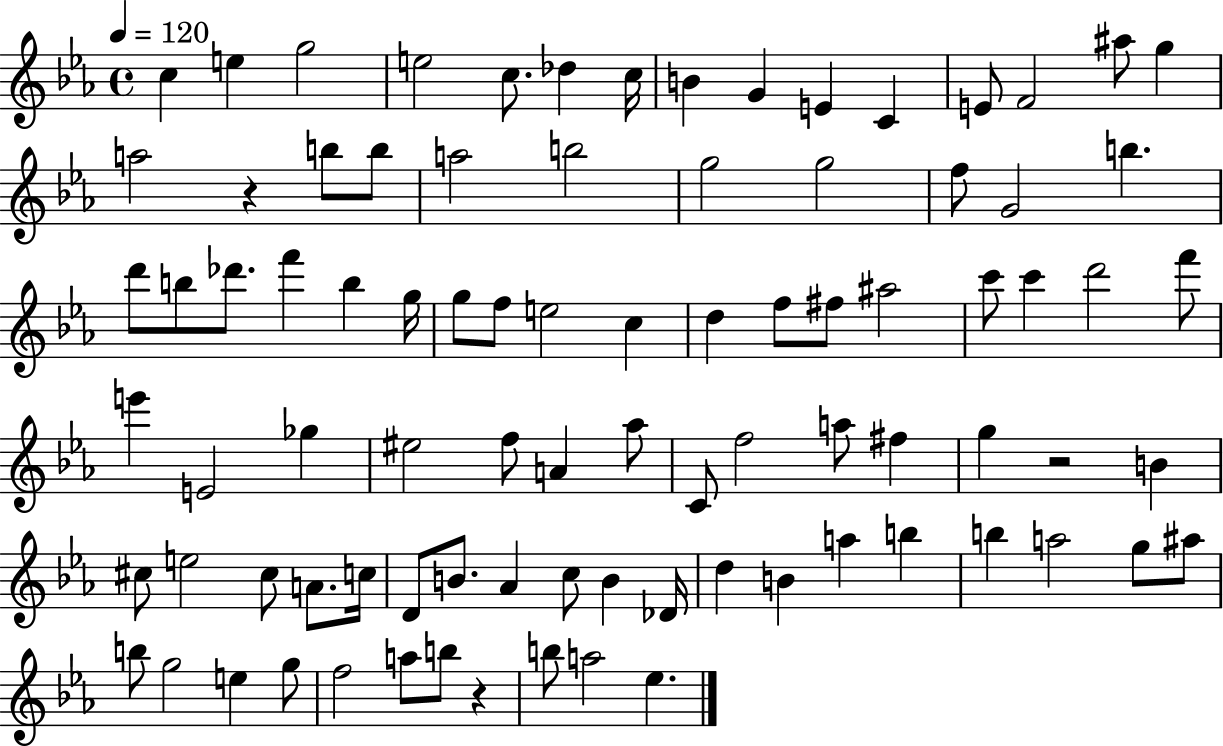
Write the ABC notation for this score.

X:1
T:
M:C
L:1/8
Q:1/4=120
K:Eb
c2 =e2 g4 | =e4 c3/2 _d2 c/2 | =B2 G2 =E2 C2 | =E F4 ^a g2 |
=a4 z2 =b =b | =a4 =b4 | g4 g4 | f G4 =b3 |
d' =b _d'3/2 f'2 =b2 g/2 | g f =e4 c2 | d2 f ^f ^a4 | c' c'2 d'4 f' |
=e'2 =E4 _g2 | ^e4 f =A2 _a | C f4 =a ^f2 | g2 z4 =B2 |
^c =e4 ^c =A3/2 =c/2 | D =B3/2 A2 c =B2 _D/2 | d2 =B2 =a2 =b2 | =b2 =a4 g ^a |
=b g4 =e2 g | f4 =a =b z2 | =b =a4 e3 |]